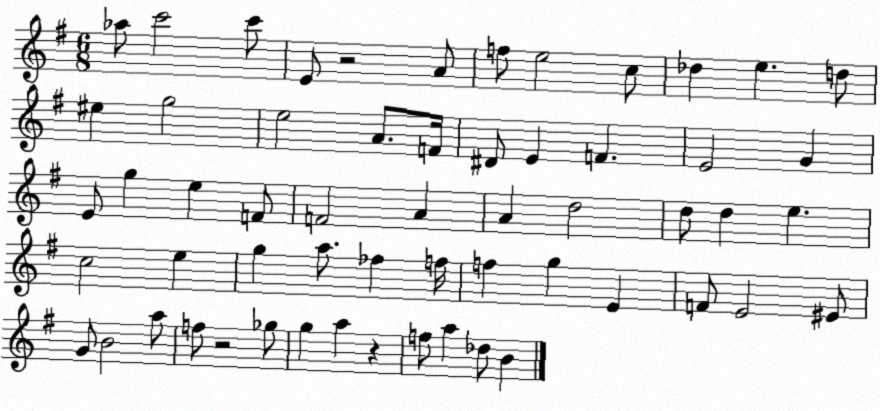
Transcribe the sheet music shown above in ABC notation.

X:1
T:
M:6/8
L:1/8
K:G
_a c'4 c' | E z4 A | =f e4 c | _d2 e3 =d |
^e2 g4 | e4 A3/2 =F/2 | ^D E2 =F3 | E4 G2 |
E g2 e2 =F | =F4 A2 | A2 d4 | d d2 e3 |
c4 e2 | g2 a3/2 _f2 =f/2 | =f2 g2 E2 | =F E4 ^E |
G B4 a | =f z4 _g | g2 a2 z2 | =f a2 _d B2 |]